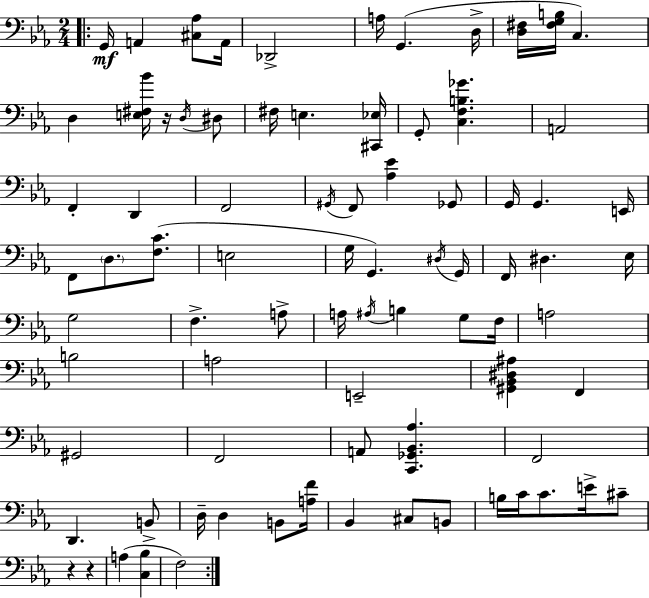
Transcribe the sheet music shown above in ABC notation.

X:1
T:
M:2/4
L:1/8
K:Eb clef=bass
|: !mf!G,,/2 =A,,2 [^C,_A,] =A,,/2 | !accent!_D,,4 | =A,/2 (G,,3 !accent!D,/2 | [D,^F,]/2 [^F,G,=B,]/2 C,3) |
D,2 [=E,^F,B]/2 z/2 {/D,/2} ^D, | ^F,/2 =E,3 [^C,,_E,]/2 | .G,, [C,F,=B,_G]3 | =A,,4 |
.F,,2 D,,2 | F,,4 | {/^G,,/2} F,, [A,E]2 _G,, | G,,/2 G,,3 =E,,/2 |
F,, D,3/2 ([F,C]3/2 | =E,4 | G,/2 G,,3) {/^D,/2} G,,/2 | F,,/2 ^D,3 E,/2 |
G,4 | !accent!F,3 !accent!=A, | =A,/2 {/^A,/2} =B,2 G, F,/2 | =A,4 |
=B,4 | =A,4 | !tenuto!=E,,4 | [^G,,B,,^D,^A,]2 F,,2 |
^G,,4 | F,,4 | =A,, [C,,_G,,B,,_A,]3 | F,,4 |
D,,3 !accent!=B,, | !tenuto!D,/2 D,2 =B,, [=A,F]/2 | B,,2 ^C, =B,, | =B,/2 C/2 C3/2 !accent!=E/2 !tenuto!^C |
z2 z2 | (=A,2 [C,B,]2 | F,4) :|